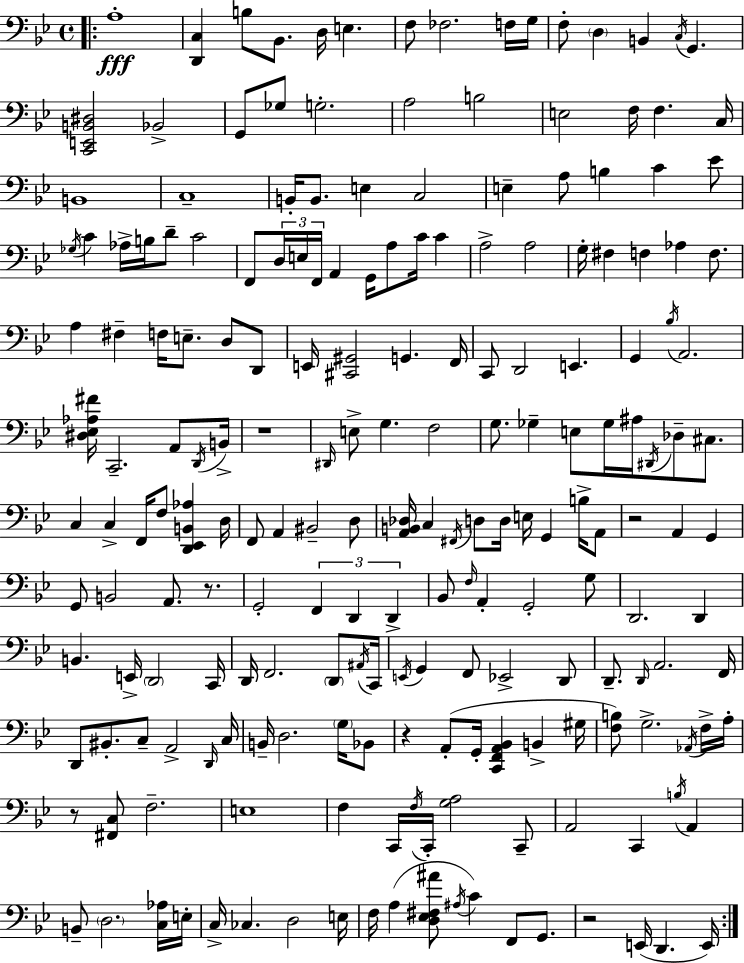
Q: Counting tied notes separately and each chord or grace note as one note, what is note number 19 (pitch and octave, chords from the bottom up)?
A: Gb3